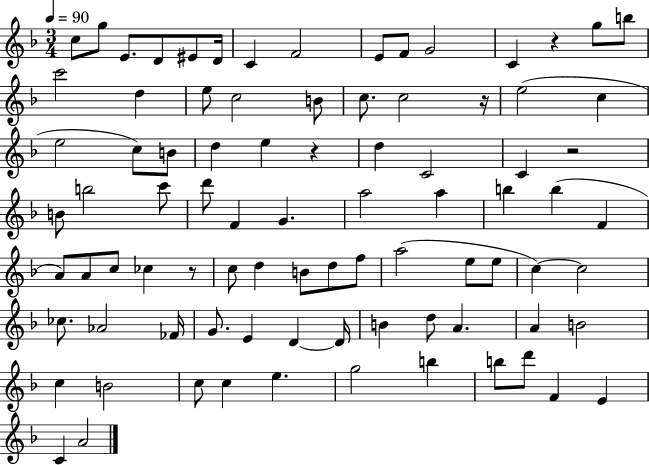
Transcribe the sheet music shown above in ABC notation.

X:1
T:
M:3/4
L:1/8
Q:1/4=90
K:F
c g E3/2 D ^E D/2 | C2 F4 | E F G4 | C2 z2 g =b |
c'4 d2 | e c4 =B | c3/2 c4 z/2 | (e4 c2 |
e4 c) =B | d2 e2 z2 | d2 C4 | C2 z4 |
=B =b4 c' | d' F2 G3 | a4 a2 | =b2 (=b2 F2 |
A) A c _c2 z | c d2 =B d f | (a4 e e | c2-) c4 |
_c3/2 _A4 _F/2 | G3/2 E2 D2- D/2 | =B2 d A3 | A2 =B4 |
c2 =B4 | c c2 e3 | g4 =b2 | =b d' F2 E2 |
C2 A4 |]